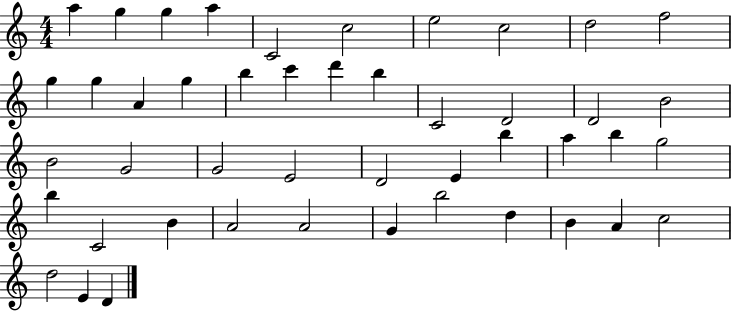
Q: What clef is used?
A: treble